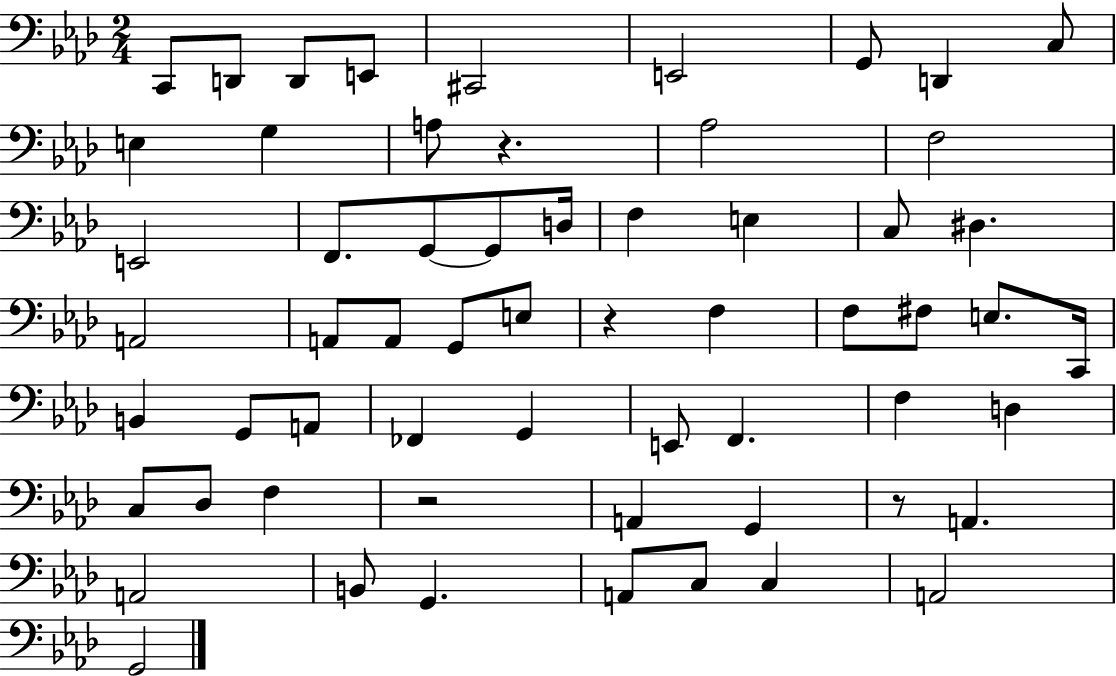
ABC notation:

X:1
T:
M:2/4
L:1/8
K:Ab clef=bass
C,, =D,, =D,, =E,, | ^C,,4 | =E,,4 | G,, =D,,2 C, |
=E,2 G,2 | =A, z3 | A,4 | F,4 |
=E,,4 | F,,3/2 G,,- G,, =D,/2 | F,2 =E,2 | C, ^D,3 |
=A,,4 | =A,, =A,, G,, =E, | z2 F,2 | F, ^F, =E,3/2 C,,/2 |
=B,,2 G,, =A,, | _F,,2 G,,2 | =E,, F,,3 | F,2 =D,2 |
C, D, F,2 | z4 | =A,,2 G,,2 | z =A,,3 |
=A,,4 | =B,, G,,3 | =A,, C, C,2 | =A,,4 |
G,,4 |]